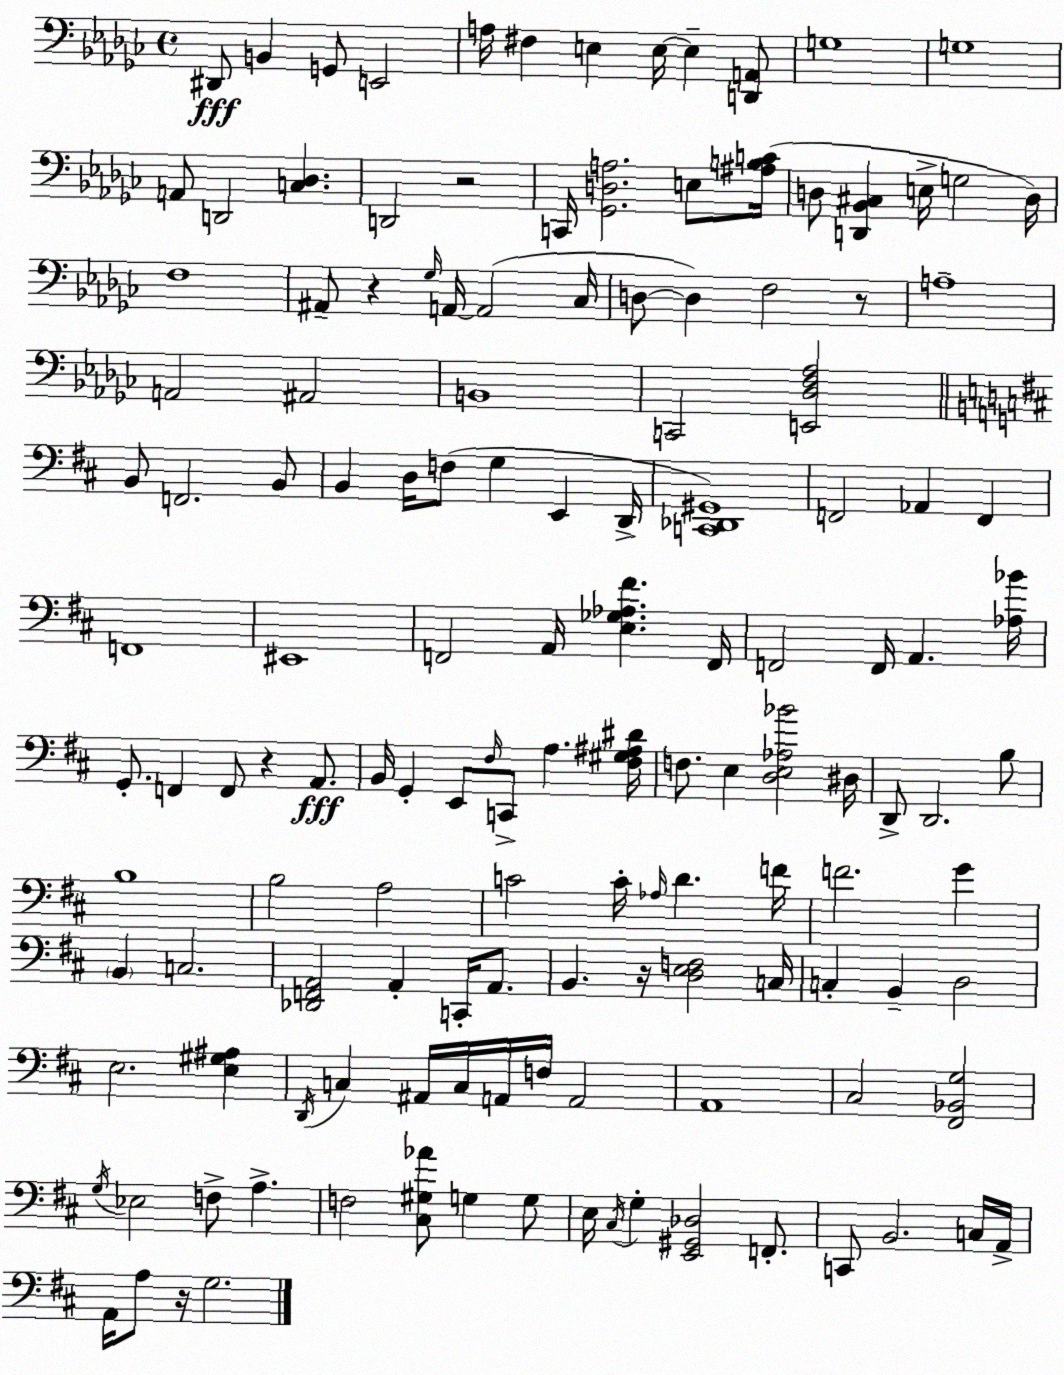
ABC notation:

X:1
T:
M:C
L:1/8
K:Ebm clef=bass
!fff!^D,, =B,,2 =G,, =E,,4 | =A,/2 ^F,2 =E,2 =E,/2- !tenuto!=E,2 [=D,,=A,,] | =G,8 | =G,8 |
=A,, =D,,4 [=C,_D,]3 | =D,,4 z4 | =C,,/2 [G,,=D,=A,]6 =E, ([^A,=B,=C]/2 | =D, [=D,,B,,^C,]2 !accent!=E,/2 =G,4 =D,/2) |
F,8 | !tenuto!^A,, z2 {G,/2} =A,,/2- (=A,,4 C,/2 | =D,- =D,2) F,4 z | !tenuto!=A,8 |
=A,,4 ^A,,4 | =B,,8 | =C,,4 [=E,,D,F,A,]4 ||
K:Bm clef=bass
B,, =F,,6 B,, | B,,2 D,/2 (=F, G,2 E,,2 !accent!D,,/2 | [=C,,_D,,^G,,]8) | =F,,4 _A,,2 =F,,2 |
=F,,8 | ^E,,8 | =F,,4 A,,/2 [E,_G,_A,^F]3 =F,,/2 | =F,,4 =F,,/2 A,,3 [_A,_B]/2 |
.G,,3/2 =F,,2 =F,, z2 !fff!A,,3/2 | B,,/2 .G,,2 E,, {F,/2} !accent!=C,, A,3 [F,^G,^A,^D]/2 | =F,3/2 E,2 [D,E,_A,_B]4 ^D,/2 | !accent!D,, D,,6 B, |
B,8 | B,4 A,4 | =C4 .=C/2 {_A,/2} D3 =F/2 | =F6 G2 |
B,,2 =C,6 | [_D,,=F,,A,,]4 .A,,2 .=C,,/2 A,,3/2 | B,,3 z/2 [D,E,=F,]4 =C,/2 | .=C,2 !tenuto!B,,2 D,4 |
E,6 [E,^G,^A,]2 | {/D,,/2} =C,2 ^A,,/2 =C,/2 =A,,/2 =F,/2 =A,,4 | A,,8 | C,4 [F,,_B,,G,]4 |
{/G,/2} _E,4 !accent!=F, !accent!A,3 | =F,4 [C,^G,_A] =G,2 =G, | E,/2 {/C,/2} .G,2 [E,,^G,,_D,]4 .=F,,3/2 | =C,, B,,6 =C,/2 !accent!A,,/2 |
A,,/2 A, z/2 G,6 |]